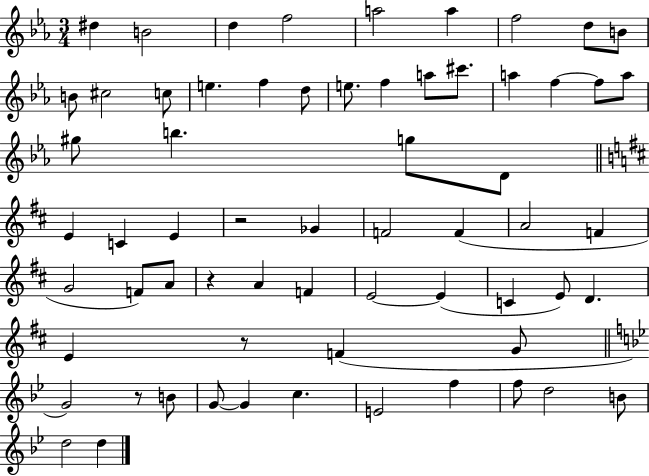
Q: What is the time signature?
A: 3/4